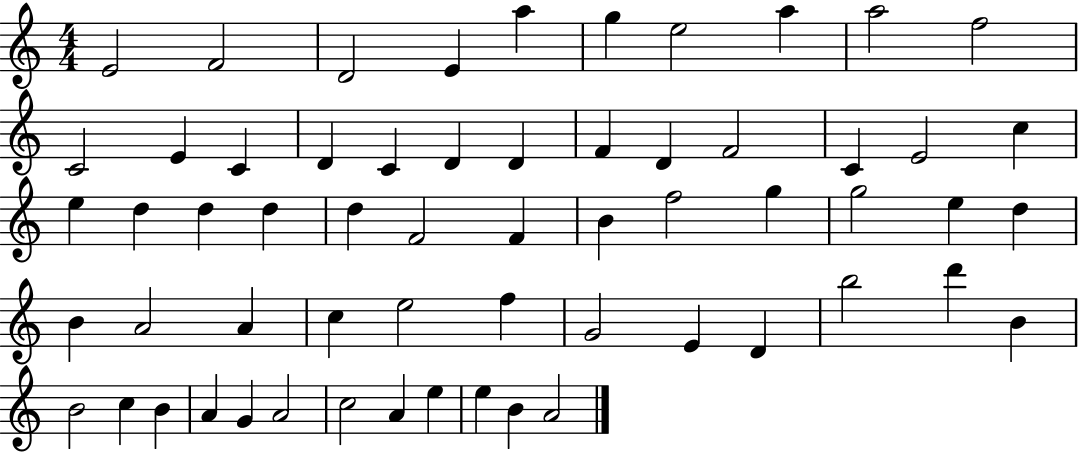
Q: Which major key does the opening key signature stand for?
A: C major